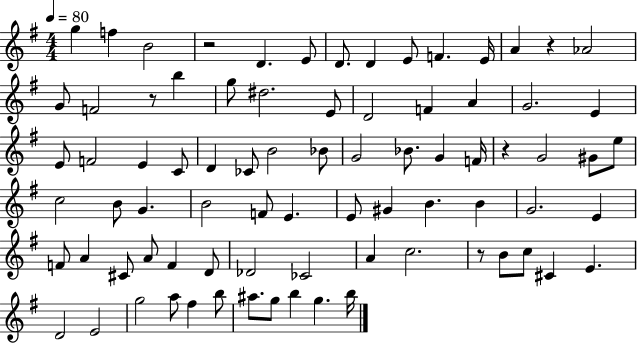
{
  \clef treble
  \numericTimeSignature
  \time 4/4
  \key g \major
  \tempo 4 = 80
  g''4 f''4 b'2 | r2 d'4. e'8 | d'8. d'4 e'8 f'4. e'16 | a'4 r4 aes'2 | \break g'8 f'2 r8 b''4 | g''8 dis''2. e'8 | d'2 f'4 a'4 | g'2. e'4 | \break e'8 f'2 e'4 c'8 | d'4 ces'8 b'2 bes'8 | g'2 bes'8. g'4 f'16 | r4 g'2 gis'8 e''8 | \break c''2 b'8 g'4. | b'2 f'8 e'4. | e'8 gis'4 b'4. b'4 | g'2. e'4 | \break f'8 a'4 cis'8 a'8 f'4 d'8 | des'2 ces'2 | a'4 c''2. | r8 b'8 c''8 cis'4 e'4. | \break d'2 e'2 | g''2 a''8 fis''4 b''8 | ais''8. g''8 b''4 g''4. b''16 | \bar "|."
}